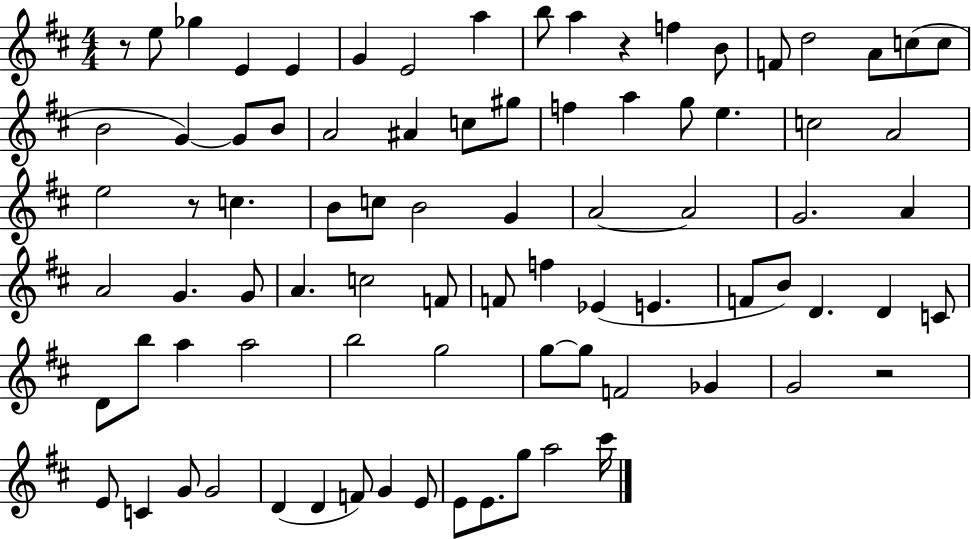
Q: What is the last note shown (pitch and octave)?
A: C#6